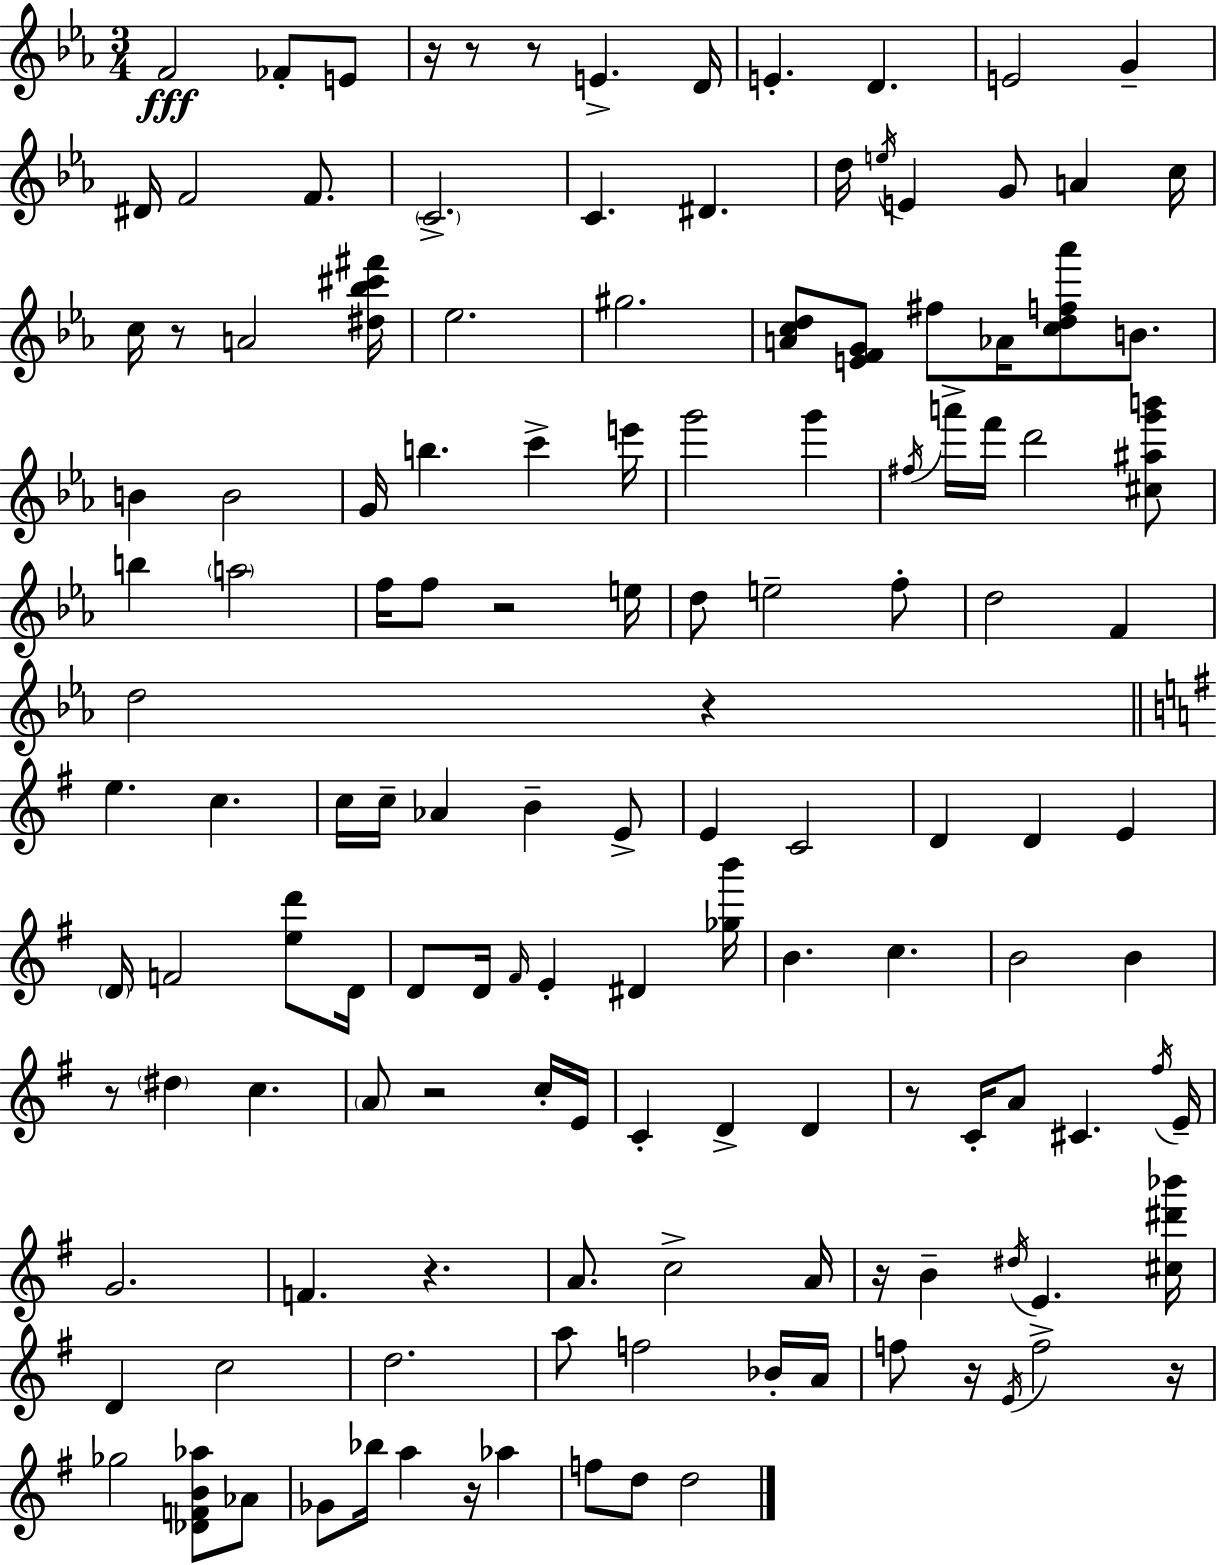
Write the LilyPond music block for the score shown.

{
  \clef treble
  \numericTimeSignature
  \time 3/4
  \key c \minor
  f'2\fff fes'8-. e'8 | r16 r8 r8 e'4.-> d'16 | e'4.-. d'4. | e'2 g'4-- | \break dis'16 f'2 f'8. | \parenthesize c'2.-> | c'4. dis'4. | d''16 \acciaccatura { e''16 } e'4 g'8 a'4 c''16 | \break c''16 r8 a'2 <dis'' bes'' cis''' fis'''>16 | ees''2. | gis''2. | <a' c'' d''>8 <e' f' g'>8 fis''8 aes'16 <c'' d'' f'' aes'''>8 b'8. | \break b'4 b'2 | g'16 b''4. c'''4-> e'''16 | g'''2 g'''4 | \acciaccatura { fis''16 } a'''16-> f'''16 d'''2 <cis'' ais'' g''' b'''>8 | \break b''4 \parenthesize a''2 | f''16 f''8 r2 e''16 | d''8 e''2-- f''8-. | d''2 f'4 | \break d''2 r4 | \bar "||" \break \key e \minor e''4. c''4. | c''16 c''16-- aes'4 b'4-- e'8-> | e'4 c'2 | d'4 d'4 e'4 | \break \parenthesize d'16 f'2 <e'' d'''>8 d'16 | d'8 d'16 \grace { fis'16 } e'4-. dis'4 <ges'' b'''>16 | b'4. c''4. | b'2 b'4 | \break r8 \parenthesize dis''4 c''4. | \parenthesize a'8 r2 c''16-. e'16 | c'4-. d'4-> d'4 | r8 c'16-. a'8 cis'4. \acciaccatura { fis''16 } e'16-- | \break g'2. | f'4. r4. | a'8. c''2-> a'16 | r16 b'4-- \acciaccatura { dis''16 } e'4. <cis'' dis''' bes'''>16 | \break d'4 c''2 | d''2. | a''8 f''2 bes'16-. a'16 | f''8 r16 \acciaccatura { e'16 } f''2-> r16 | \break ges''2 <des' f' b' aes''>8 aes'8 | ges'8 bes''16 a''4 r16 aes''4 | f''8 d''8 d''2 | \bar "|."
}